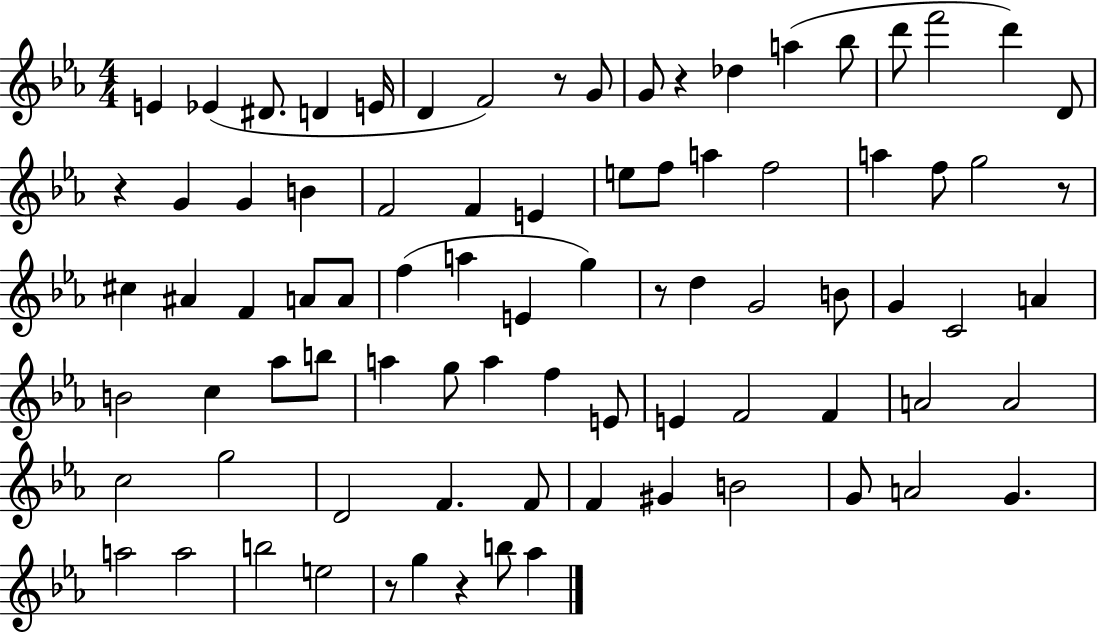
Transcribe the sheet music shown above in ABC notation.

X:1
T:
M:4/4
L:1/8
K:Eb
=E2 (_E2 ^D3/2 =D2 =E/2 | D2 F4) z G | G z2 _d2 (=a2 b | d' f'4 d'2) D |
z2 G2 G2 =B2 | F4 F2 =E2 | =e f =a2 f4 | =a2 f g4 z |
^c2 ^A2 F2 =A =A | (f2 =a2 =E2 g2) | z d2 G4 =B | G2 C4 =A2 |
=B4 c2 a =b | =a2 g =a2 f2 =E | =E2 F4 F2 | =A4 =A4 |
c4 g4 | D4 F3 F | F2 ^G2 =B4 | G =A4 G3 |
=a4 =a4 | =b4 =e4 | z g2 z2 =b a2 |]